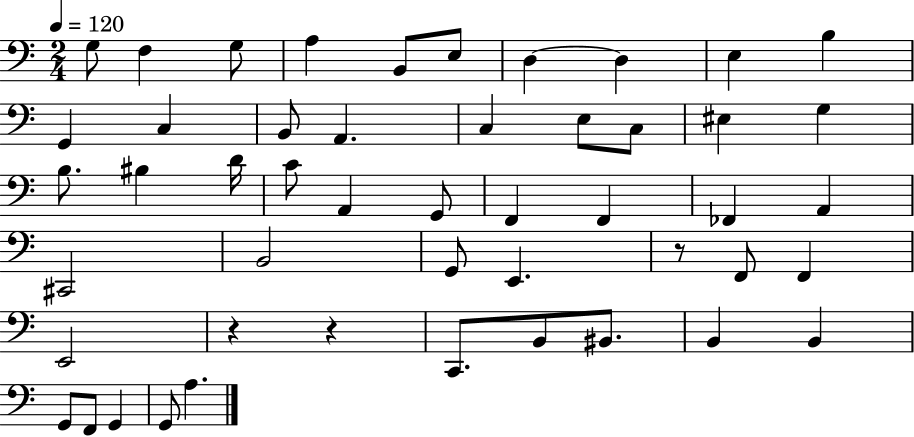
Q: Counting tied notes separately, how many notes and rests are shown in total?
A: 49